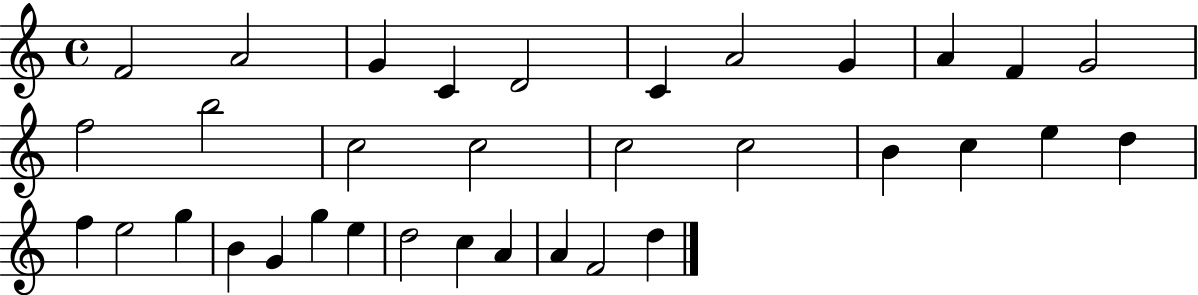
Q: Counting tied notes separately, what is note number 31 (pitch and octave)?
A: A4